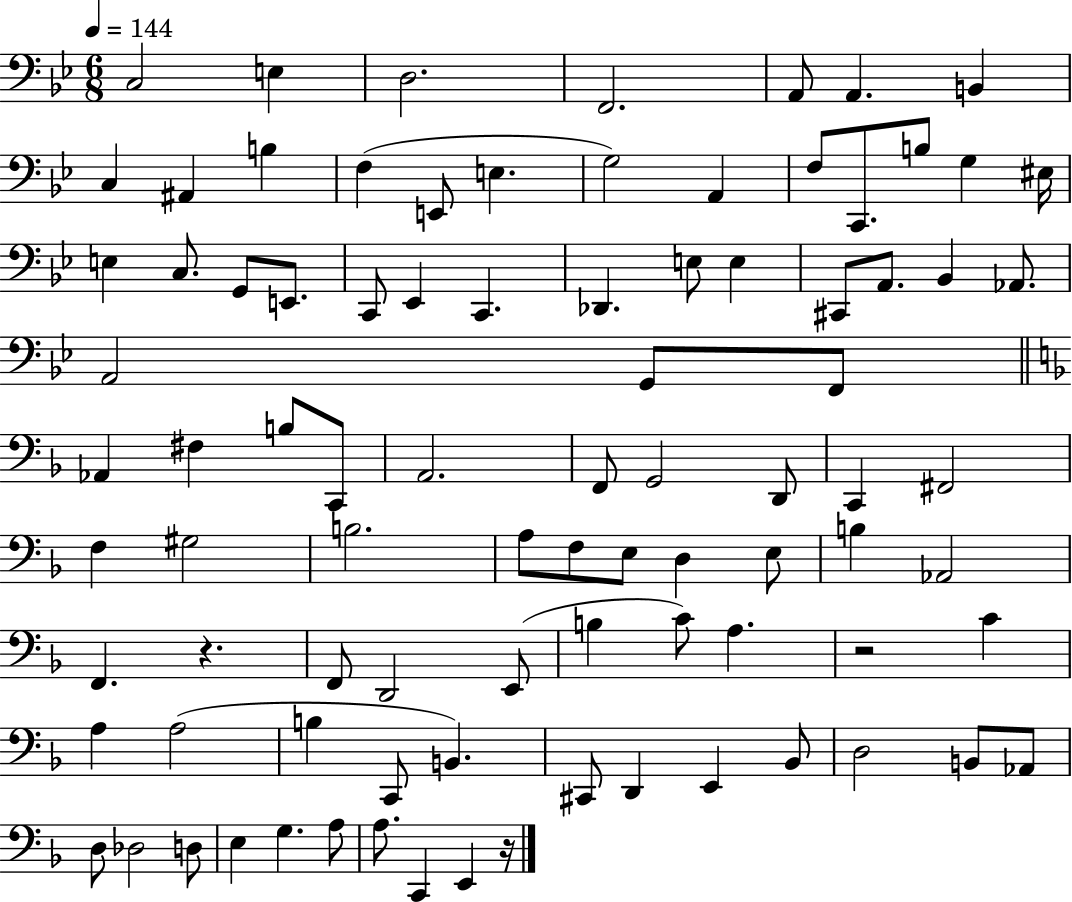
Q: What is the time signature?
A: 6/8